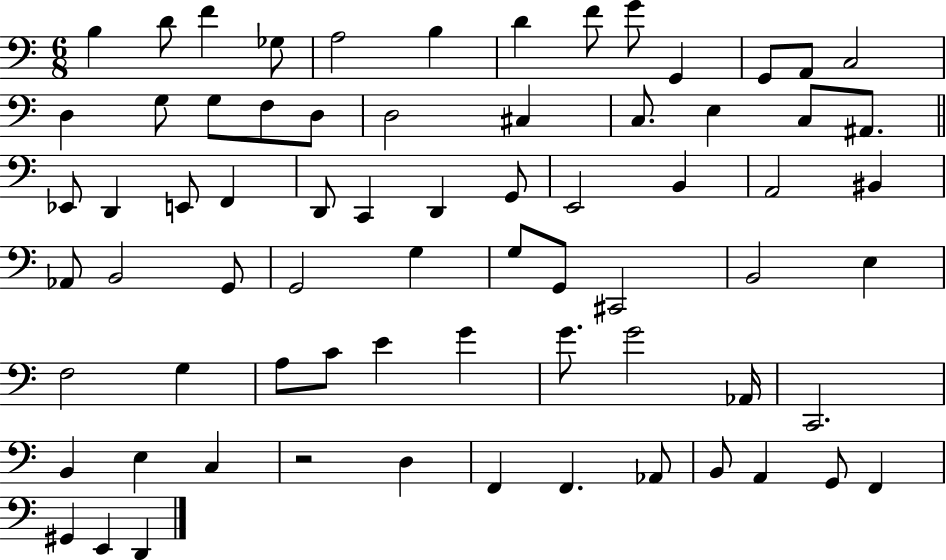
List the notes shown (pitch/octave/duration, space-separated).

B3/q D4/e F4/q Gb3/e A3/h B3/q D4/q F4/e G4/e G2/q G2/e A2/e C3/h D3/q G3/e G3/e F3/e D3/e D3/h C#3/q C3/e. E3/q C3/e A#2/e. Eb2/e D2/q E2/e F2/q D2/e C2/q D2/q G2/e E2/h B2/q A2/h B#2/q Ab2/e B2/h G2/e G2/h G3/q G3/e G2/e C#2/h B2/h E3/q F3/h G3/q A3/e C4/e E4/q G4/q G4/e. G4/h Ab2/s C2/h. B2/q E3/q C3/q R/h D3/q F2/q F2/q. Ab2/e B2/e A2/q G2/e F2/q G#2/q E2/q D2/q